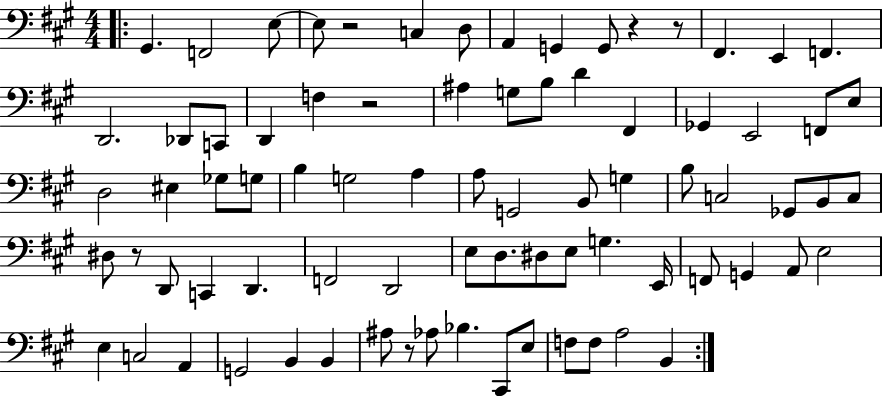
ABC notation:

X:1
T:
M:4/4
L:1/8
K:A clef=bass
|: G,,3 =F,,4 E,- | E, z4 =C,2 D, | A,,2 =G,,2 =G,, z2 z | F,,3 E,,2 =F,,3 |
D,,6 _D,, =C,, | D,,2 =F,2 z4 | ^A,2 =G, B, D2 F,,2 | _G,,2 E,,4 =F,, E, |
D,4 ^E,2 _G, =G, | B,2 =G,4 A,2 | A, =G,,4 B,, =G,2 | B, =C,4 _G,, B,, =C, |
^D, z =D,, =C,,2 =D,,3 | =F,,4 D,,4 | E, D,3/2 ^D, E, =G,3 E,,/2 | =F,, =G,,2 A,, E,4 |
E,2 =C,4 A,,2 | =G,,4 B,,2 B,,2 | ^A, z _A, _B,3 C,, E, | =F, =F, A,4 B,,2 :|